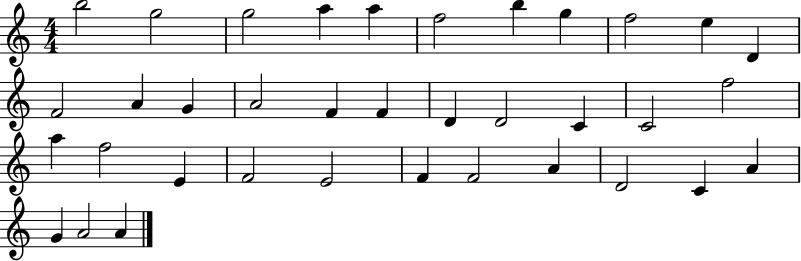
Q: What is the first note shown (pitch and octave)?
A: B5